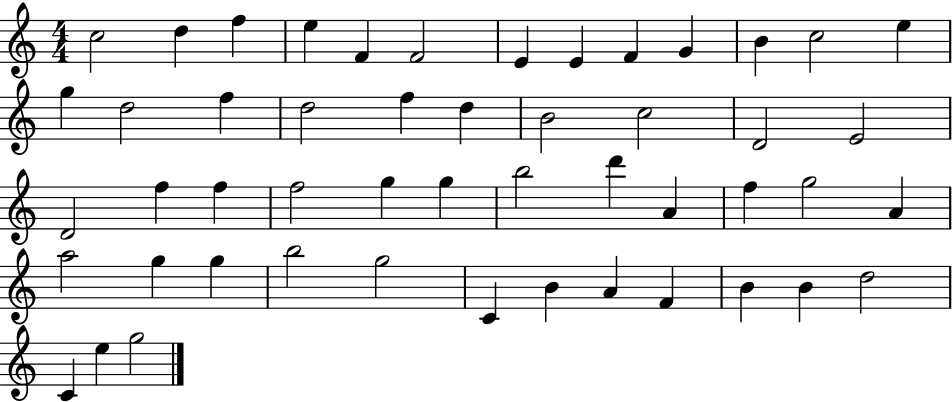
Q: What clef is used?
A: treble